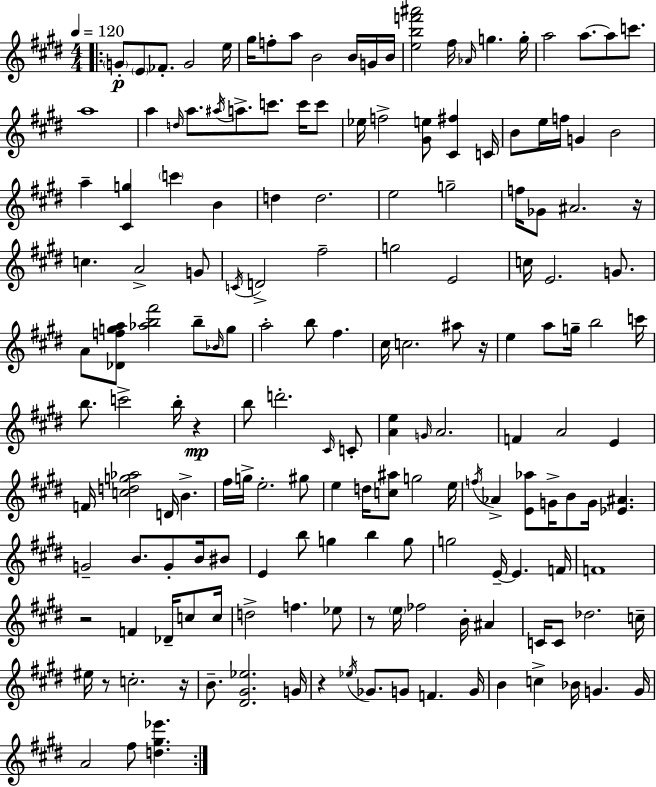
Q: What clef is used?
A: treble